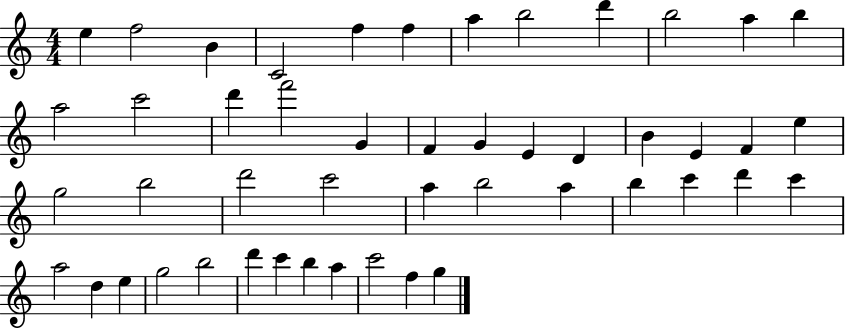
E5/q F5/h B4/q C4/h F5/q F5/q A5/q B5/h D6/q B5/h A5/q B5/q A5/h C6/h D6/q F6/h G4/q F4/q G4/q E4/q D4/q B4/q E4/q F4/q E5/q G5/h B5/h D6/h C6/h A5/q B5/h A5/q B5/q C6/q D6/q C6/q A5/h D5/q E5/q G5/h B5/h D6/q C6/q B5/q A5/q C6/h F5/q G5/q